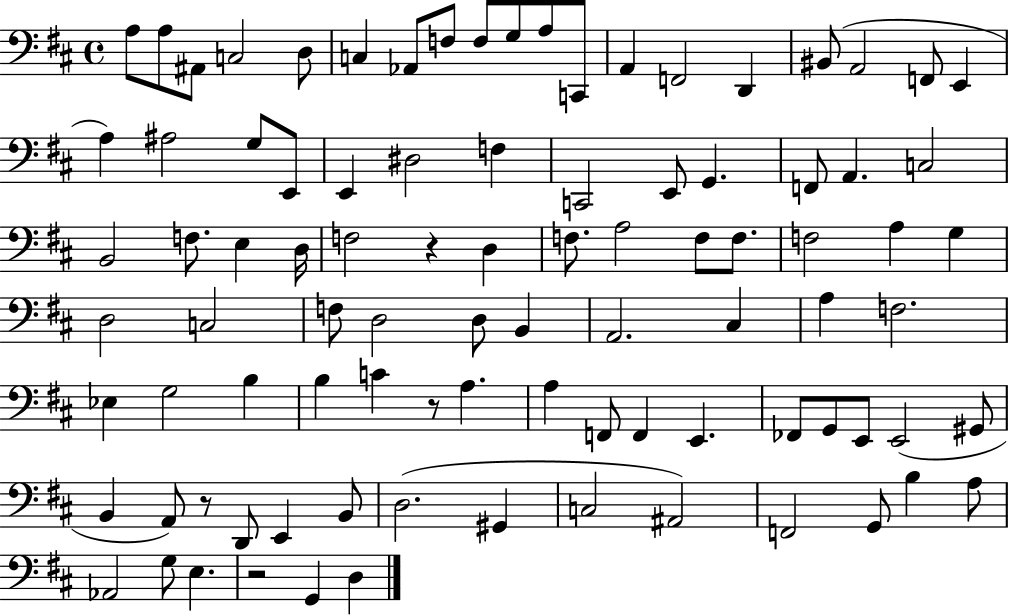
X:1
T:
M:C
L:1/8
K:D clef=bass
A, A, ^A,, =C,4 D, | =C,2 _A,, =F, =F, G, =A, =C,, | A,,2 =F,,4 D,,2 | (^B,, A,,4 =F,, E,,2 |
A,2) ^A,4 G, E,, | E,,2 ^D,4 =F,2 | =C,,4 E,, G,,3 | =F,, A,,3 =C,4 |
B,,4 =F,3/2 E,2 D,/2 | =F,4 z2 D,2 | =F,3/2 A,4 =F, =F,3/2 | =F,4 A,2 G,2 |
D,4 =C,4 | =F, D,4 D, B,,2 | A,,6 C,2 | A,2 =F,6 |
_E,2 G,4 B,2 | B,2 =C2 z A,3 | A,2 =F,, =F,,2 E,,3 | _F,, G,, E,, (E,,4 ^G,, |
B,,2 A,,) z D,, E,,2 B,, | (D,6 ^G,,2 | =C,4 ^A,,4) | =F,,4 G,, B,2 A, |
_A,,4 G, E,3 | z4 G,,2 D,2 |]